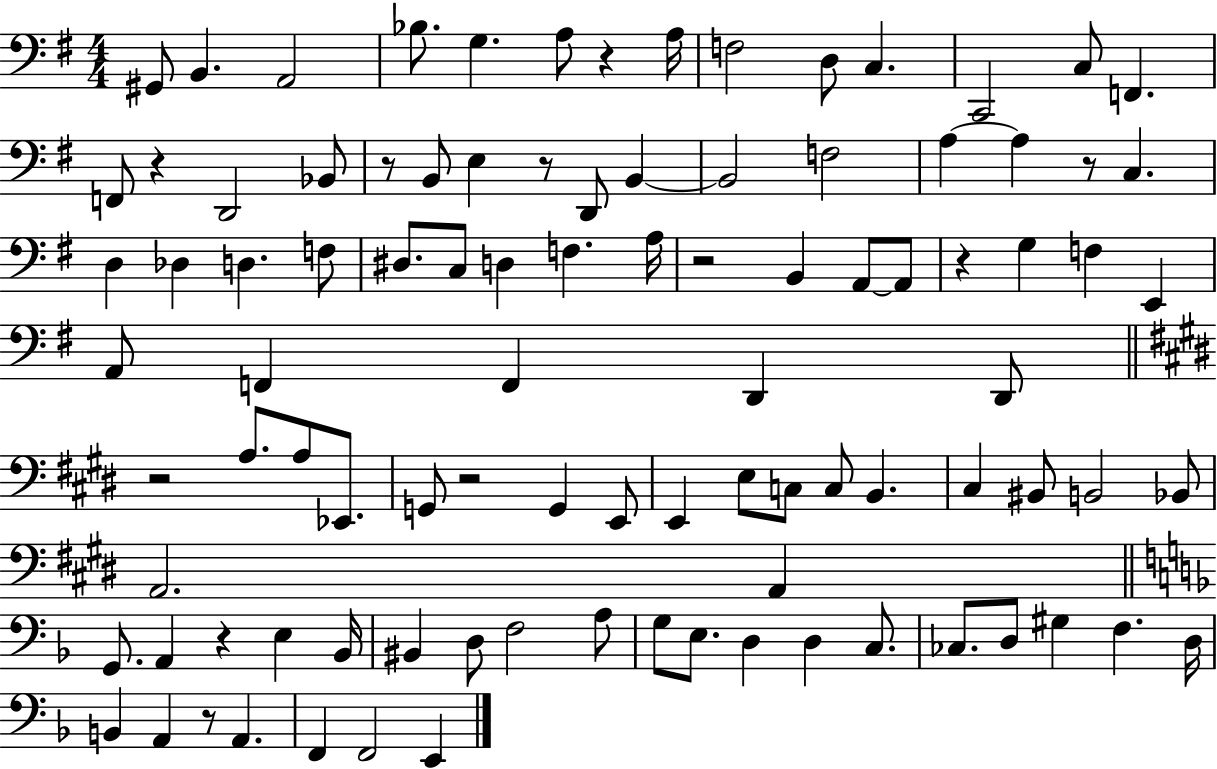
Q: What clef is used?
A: bass